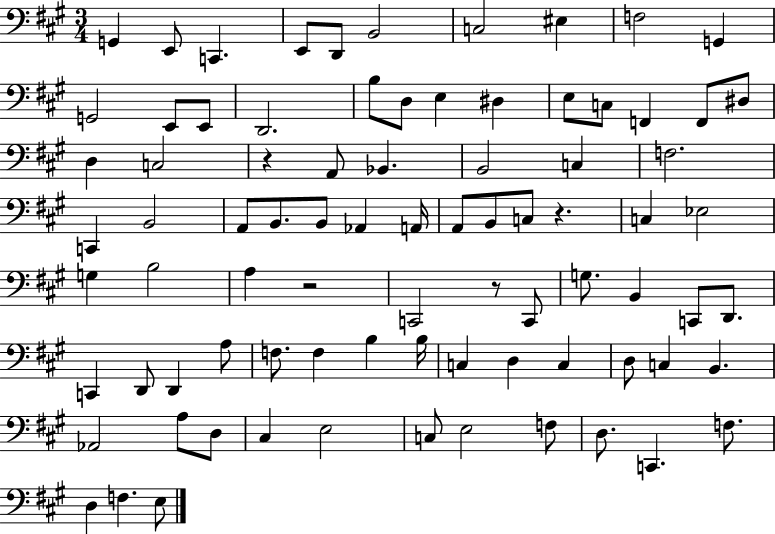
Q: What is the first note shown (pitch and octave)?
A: G2